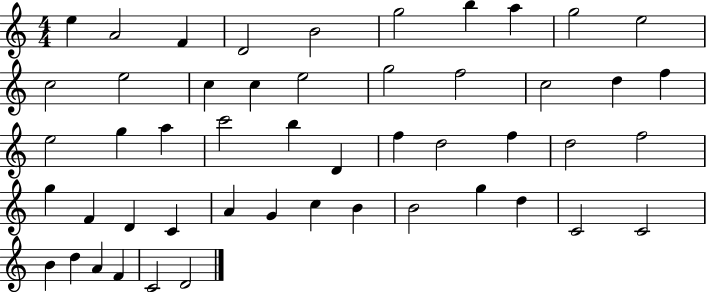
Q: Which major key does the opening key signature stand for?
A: C major